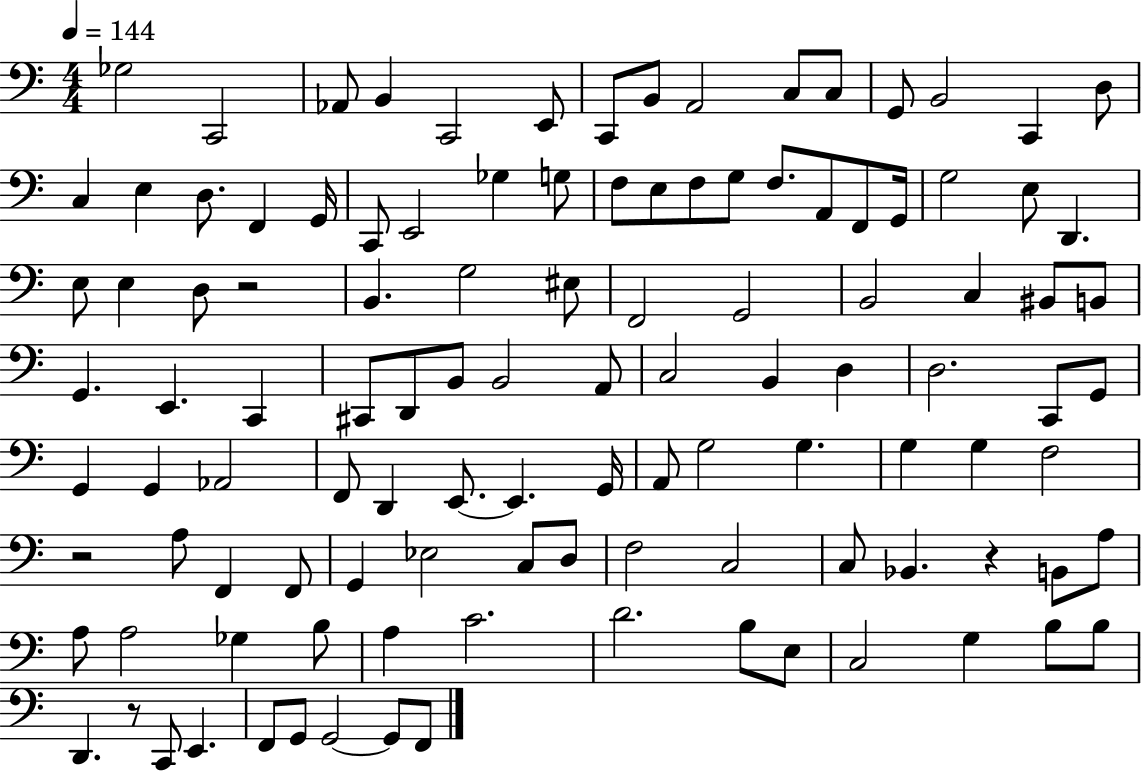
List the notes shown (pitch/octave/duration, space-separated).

Gb3/h C2/h Ab2/e B2/q C2/h E2/e C2/e B2/e A2/h C3/e C3/e G2/e B2/h C2/q D3/e C3/q E3/q D3/e. F2/q G2/s C2/e E2/h Gb3/q G3/e F3/e E3/e F3/e G3/e F3/e. A2/e F2/e G2/s G3/h E3/e D2/q. E3/e E3/q D3/e R/h B2/q. G3/h E#3/e F2/h G2/h B2/h C3/q B#2/e B2/e G2/q. E2/q. C2/q C#2/e D2/e B2/e B2/h A2/e C3/h B2/q D3/q D3/h. C2/e G2/e G2/q G2/q Ab2/h F2/e D2/q E2/e. E2/q. G2/s A2/e G3/h G3/q. G3/q G3/q F3/h R/h A3/e F2/q F2/e G2/q Eb3/h C3/e D3/e F3/h C3/h C3/e Bb2/q. R/q B2/e A3/e A3/e A3/h Gb3/q B3/e A3/q C4/h. D4/h. B3/e E3/e C3/h G3/q B3/e B3/e D2/q. R/e C2/e E2/q. F2/e G2/e G2/h G2/e F2/e